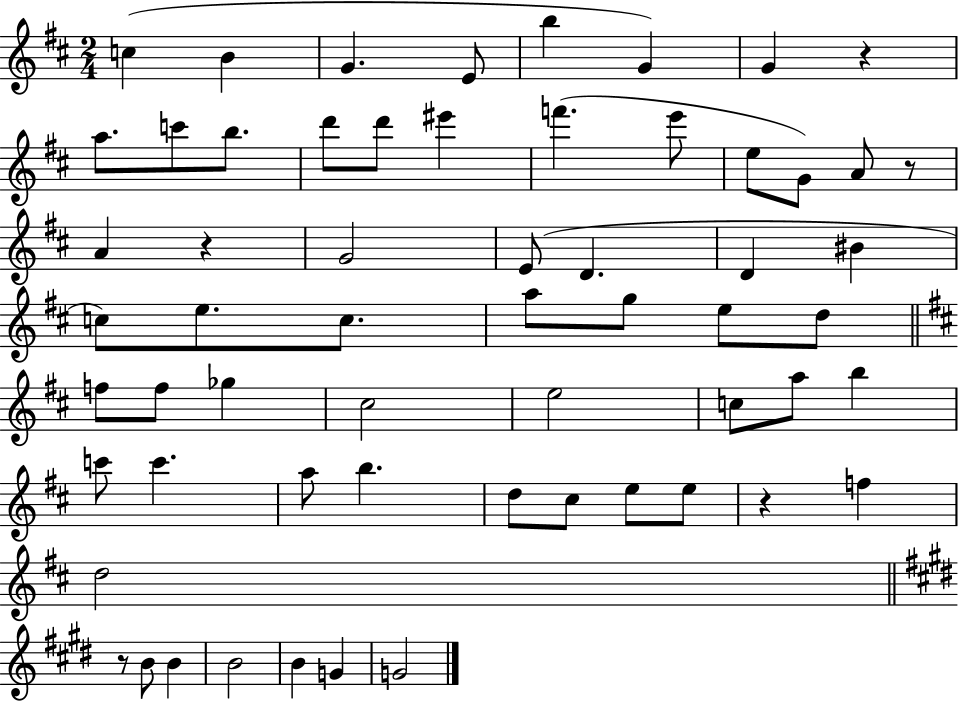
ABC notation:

X:1
T:
M:2/4
L:1/8
K:D
(=c2 B2 | G3 E | b2 G2) | G2 z2 |
a3/2 =c' b3/2 | d' d' ^e'2 | (=f'3 e' | e G) A z |
A2 z2 | G4 | (E D3 | D2 ^B2 |
=c) e3/2 =c3/2 | a g e d ||
K:Bm
=f =f _g2 | c4 | e4 | =c a b2 |
=c' =c'3 | a b3 | d c e e | z2 =f2 |
d4 ||
K:E
z B B2 | B4 | B2 =G2 | =G4 |]